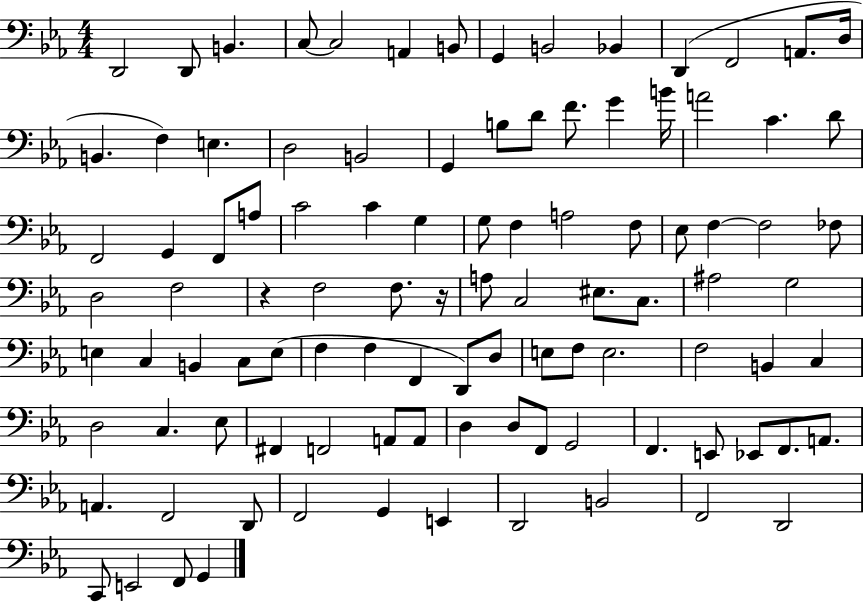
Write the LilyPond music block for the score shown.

{
  \clef bass
  \numericTimeSignature
  \time 4/4
  \key ees \major
  d,2 d,8 b,4. | c8~ c2 a,4 b,8 | g,4 b,2 bes,4 | d,4( f,2 a,8. d16 | \break b,4. f4) e4. | d2 b,2 | g,4 b8 d'8 f'8. g'4 b'16 | a'2 c'4. d'8 | \break f,2 g,4 f,8 a8 | c'2 c'4 g4 | g8 f4 a2 f8 | ees8 f4~ f2 fes8 | \break d2 f2 | r4 f2 f8. r16 | a8 c2 eis8. c8. | ais2 g2 | \break e4 c4 b,4 c8 e8( | f4 f4 f,4 d,8) d8 | e8 f8 e2. | f2 b,4 c4 | \break d2 c4. ees8 | fis,4 f,2 a,8 a,8 | d4 d8 f,8 g,2 | f,4. e,8 ees,8 f,8. a,8. | \break a,4. f,2 d,8 | f,2 g,4 e,4 | d,2 b,2 | f,2 d,2 | \break c,8 e,2 f,8 g,4 | \bar "|."
}